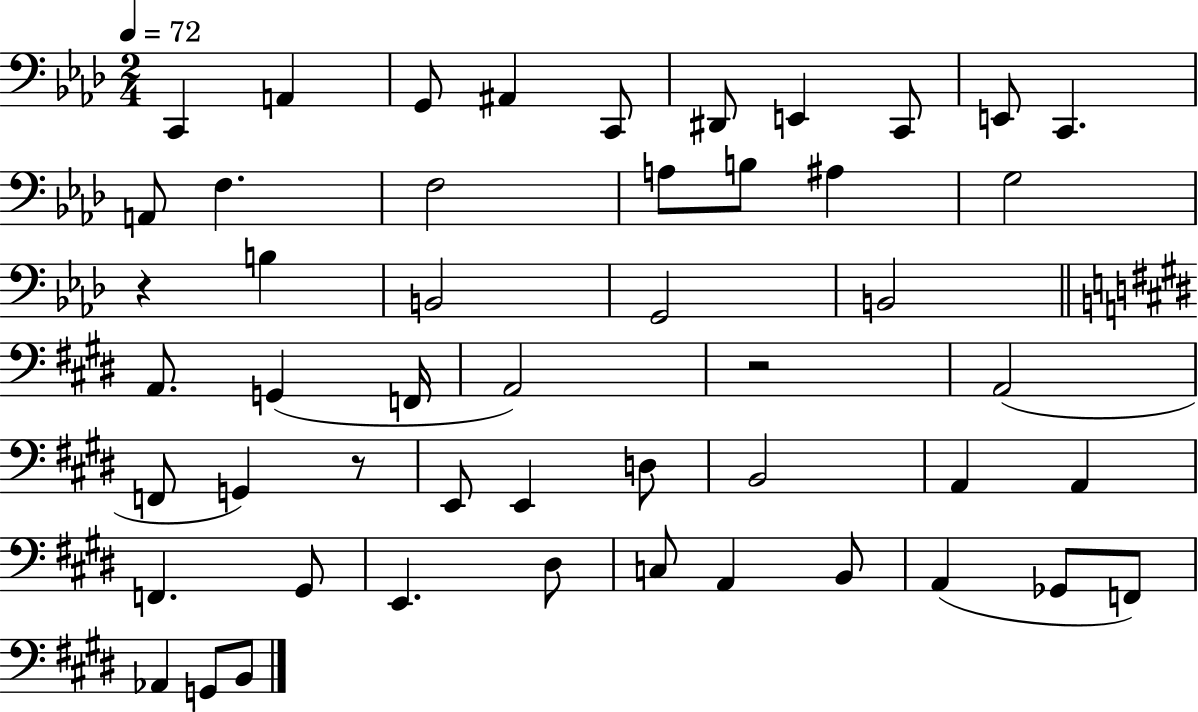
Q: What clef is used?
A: bass